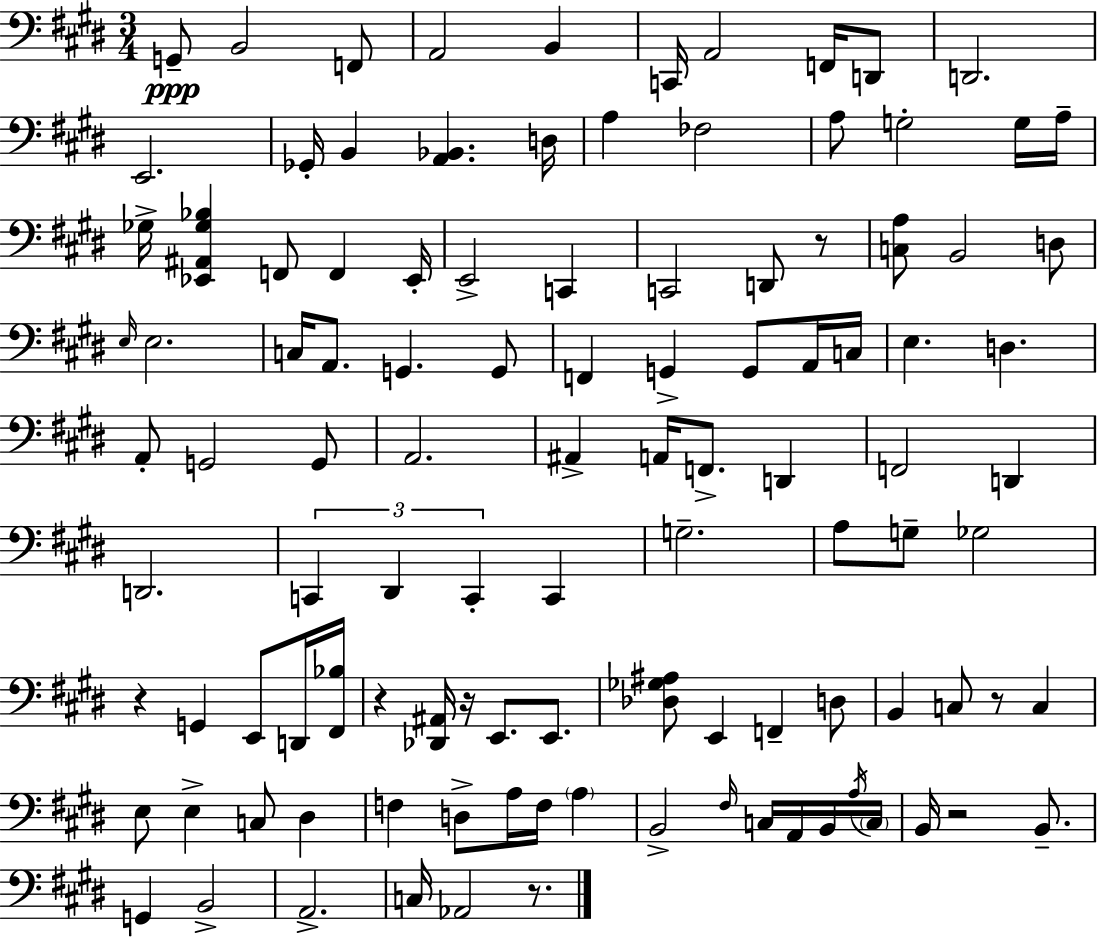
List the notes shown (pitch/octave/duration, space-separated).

G2/e B2/h F2/e A2/h B2/q C2/s A2/h F2/s D2/e D2/h. E2/h. Gb2/s B2/q [A2,Bb2]/q. D3/s A3/q Fb3/h A3/e G3/h G3/s A3/s Gb3/s [Eb2,A#2,Gb3,Bb3]/q F2/e F2/q Eb2/s E2/h C2/q C2/h D2/e R/e [C3,A3]/e B2/h D3/e {E3/s} E3/h. C3/s A2/e. G2/q. G2/e F2/q G2/q G2/e A2/s C3/s E3/q. D3/q. A2/e G2/h G2/e A2/h. A#2/q A2/s F2/e. D2/q F2/h D2/q D2/h. 3(C2/q D#2/q C2/q) C2/q G3/h. A3/e G3/e Gb3/h R/q G2/q E2/e D2/s [F#2,Bb3]/s R/q [Db2,A#2]/s R/s E2/e. E2/e. [Db3,Gb3,A#3]/e E2/q F2/q D3/e B2/q C3/e R/e C3/q E3/e E3/q C3/e D#3/q F3/q D3/e A3/s F3/s A3/q B2/h {F#3/s} C3/s A2/s B2/s {A3/s} C3/s B2/s R/h B2/e. G2/q B2/h A2/h. C3/s Ab2/h R/e.